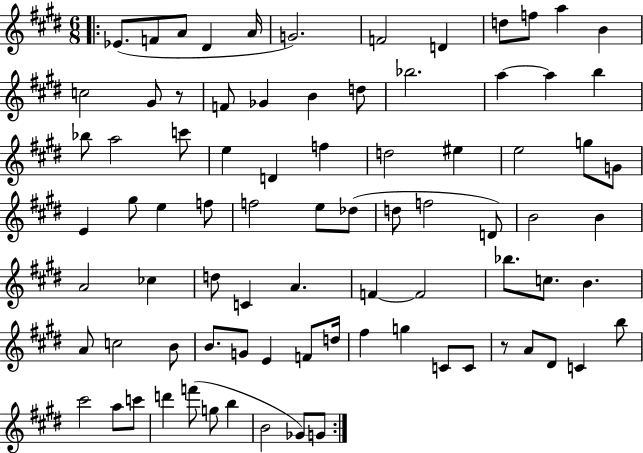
X:1
T:
M:6/8
L:1/8
K:E
|: (_E3/2 =F A D2 A/2 | =G6) | =F4 =D2 | =d =f a2 B2 |
=c4 G z | =F _G2 B2 =d | _b6 | a2- a2 b2 |
_b a4 =c' | e2 =D2 =f2 | =d4 ^e2 | e4 =g =G |
E2 g e2 =f | =f4 e (_d | =d =f4 =D) | B4 B2 |
A4 _c2 | =d =C2 A3 | =F2- =F4 | _b3/2 =c3/2 =B3 |
A =c4 B | B3/2 =G E2 =F =d/2 | f2 =g2 =C =C | z A D =C2 b |
c'4 a =c' | =d'2 (=f' =g b2 | B4 _G) =G :|